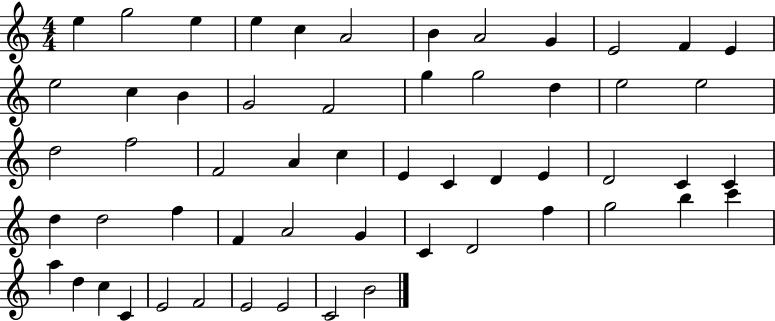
X:1
T:
M:4/4
L:1/8
K:C
e2 g4 e2 | e2 c2 A4 | B2 A4 G2 | E4 F2 E2 |
e4 c2 B2 | G4 F4 | g2 g4 d2 | e4 e4 |
d4 f4 | F4 A2 c2 | E2 C2 D2 E2 | D4 C2 C2 |
d2 d4 f2 | F2 A4 G2 | C2 D4 f2 | g4 b2 c'2 |
a2 d2 c2 C2 | E4 F4 | E4 E4 | C4 B4 |]